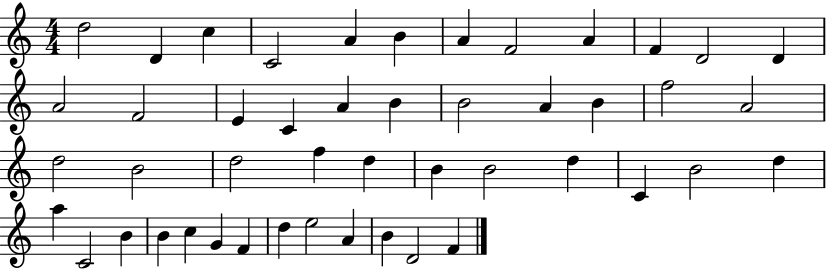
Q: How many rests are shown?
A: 0